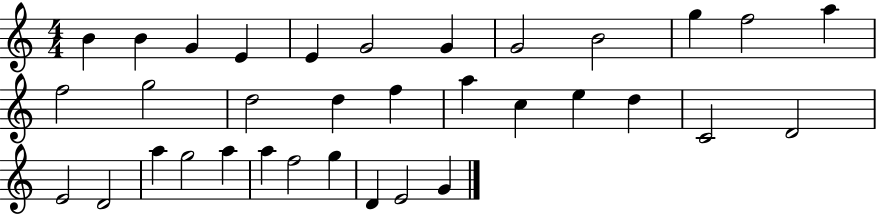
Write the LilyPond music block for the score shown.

{
  \clef treble
  \numericTimeSignature
  \time 4/4
  \key c \major
  b'4 b'4 g'4 e'4 | e'4 g'2 g'4 | g'2 b'2 | g''4 f''2 a''4 | \break f''2 g''2 | d''2 d''4 f''4 | a''4 c''4 e''4 d''4 | c'2 d'2 | \break e'2 d'2 | a''4 g''2 a''4 | a''4 f''2 g''4 | d'4 e'2 g'4 | \break \bar "|."
}